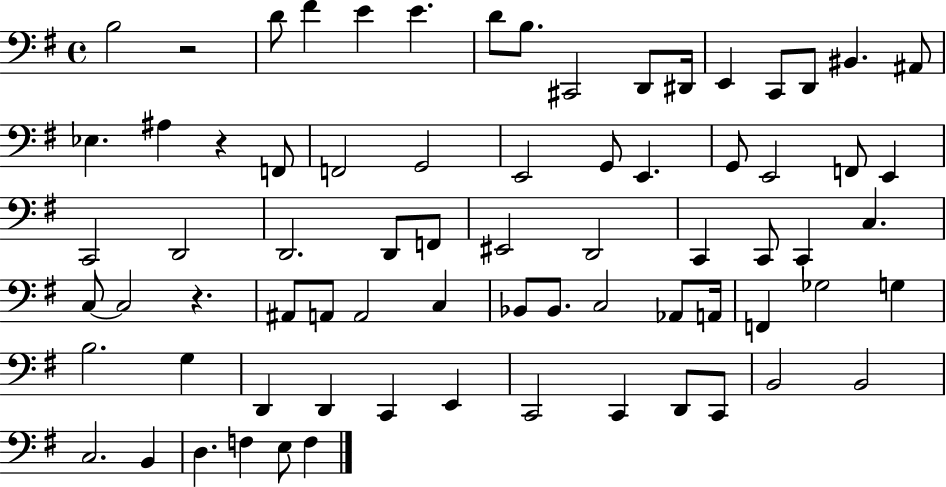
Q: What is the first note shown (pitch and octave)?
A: B3